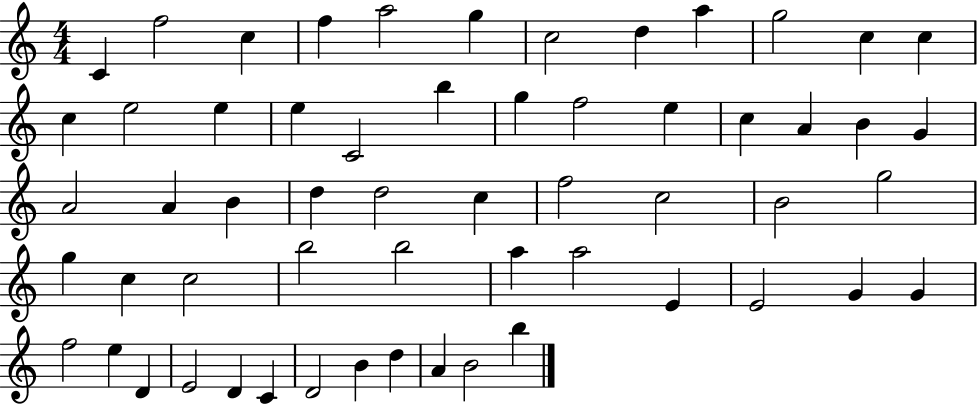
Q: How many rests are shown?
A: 0